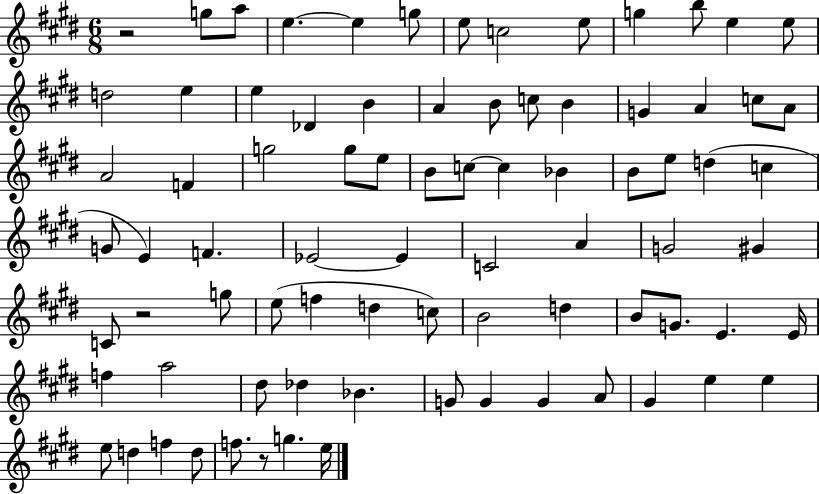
R/h G5/e A5/e E5/q. E5/q G5/e E5/e C5/h E5/e G5/q B5/e E5/q E5/e D5/h E5/q E5/q Db4/q B4/q A4/q B4/e C5/e B4/q G4/q A4/q C5/e A4/e A4/h F4/q G5/h G5/e E5/e B4/e C5/e C5/q Bb4/q B4/e E5/e D5/q C5/q G4/e E4/q F4/q. Eb4/h Eb4/q C4/h A4/q G4/h G#4/q C4/e R/h G5/e E5/e F5/q D5/q C5/e B4/h D5/q B4/e G4/e. E4/q. E4/s F5/q A5/h D#5/e Db5/q Bb4/q. G4/e G4/q G4/q A4/e G#4/q E5/q E5/q E5/e D5/q F5/q D5/e F5/e. R/e G5/q. E5/s